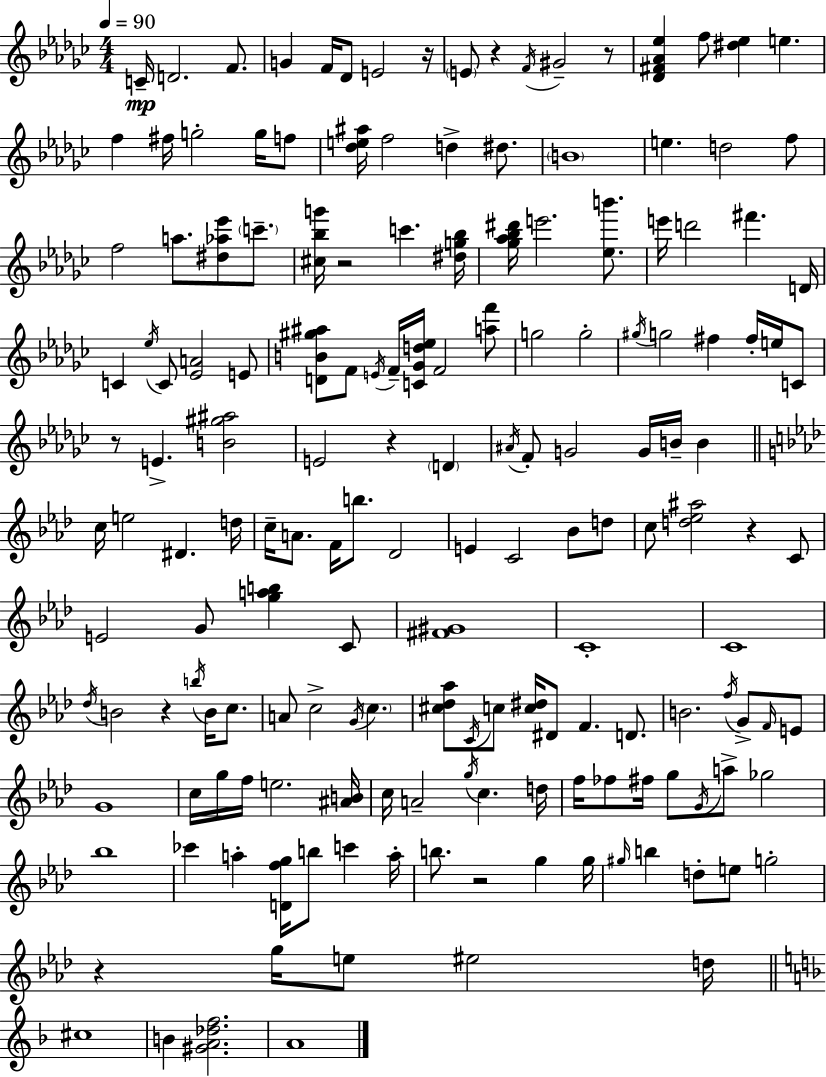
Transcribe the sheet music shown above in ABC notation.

X:1
T:
M:4/4
L:1/8
Q:1/4=90
K:Ebm
!mp!!tenuto!=C/2 =D6 F3/2 | =G2 F/2 D =E4 z/2 | =E z2 {/F/2} !tenuto!^G4 z | [D^FAe]2 =f [^de]2 =e3 |
f2 ^f/2 .=g4 =g/2 =f | [d=e^a]/2 f4 !accent!=d2 ^d3/2 | =B8 | =e3 =d4 f |
f4 =a3/2 [^d_ae'] !tenuto!=c'3/2 | [^cb=g']/2 z4 =c'3 [^d=gb]/2 | [gab^d']/2 =e'6 [_e=b']3/2 | =e'/2 =d'4 ^f'3 =D/2 |
=C2 {/e/2} =C [E=A]4 =E | [=D=B^g^a] F {/=E/2} !tenuto!F/2 [=C_G=d_e]/2 F4 [=af'] | =g4 .=g4 | {/^g/2} =g4 ^f2 .^f/2 =e/2 =C |
z !accent!=E3 [=B^g^a]4 | =E4 z2 =D2 | {/^A/2} .F =G4 =G/2 !tenuto!=B/2 =B2 ||
K:Fm
c/2 =e4 ^D3 =d/2 | !tenuto!c/2 =A3/2 F/2 =b3/2 D4 | =E2 C4 B =d | c [=de^a]4 z2 C |
=E4 G [g=a=b]2 C | [^F^G]8 | .C8 | C8 |
{/d/2} =B4 z2 {/=b/2} =B/2 c3/2 | =A !accent!c4 {/G/2} c3 | [^cda] {/=C/2} =c [=c^d]/2 ^D F3 =D3/2 | =B6 {/f/2} !accent!G {F/2} =E |
G8 | c/2 g/2 f/2 =e6 [^A=B]/2 | c/2 !tenuto!=A4 {/g/2} c3 =d/2 | f/2 _f ^f/2 g {/G/2} !accent!=a _g4 |
b8 | _c'2 .=a2 [=Dfg]/2 =b =c'2 .=a/2 | =b3/2 z4 g2 g/2 | {^g/2} =b2 .=d =e .=g4 |
z2 g/2 =e ^e4 =d/2 ||
K:F
^c8 | =B2 [^GA_df]6 | A8 |]